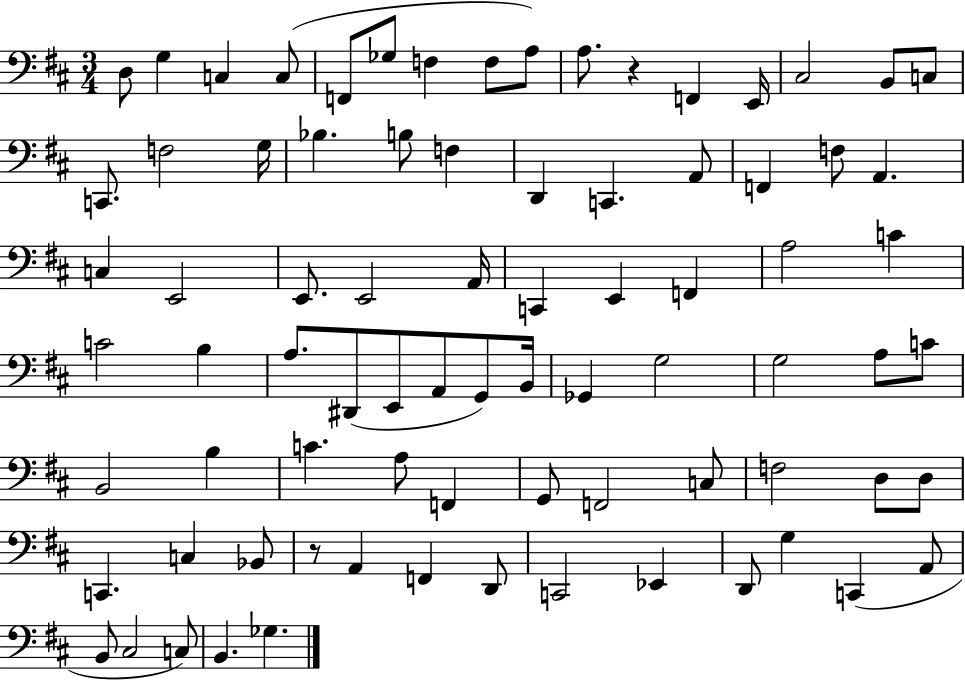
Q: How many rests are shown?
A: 2